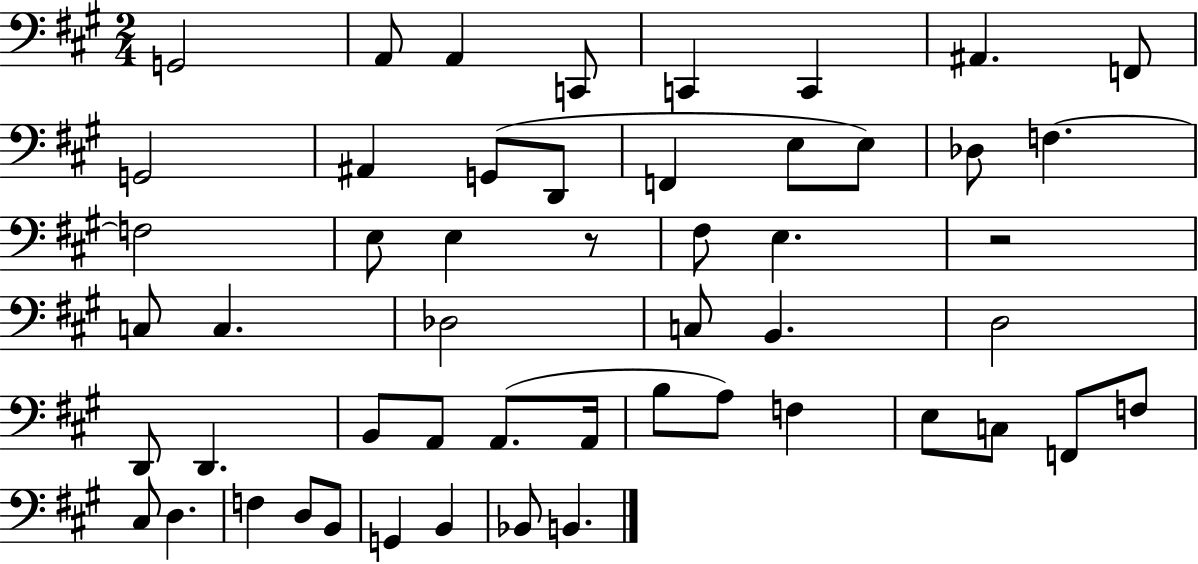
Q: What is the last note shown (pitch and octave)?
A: B2